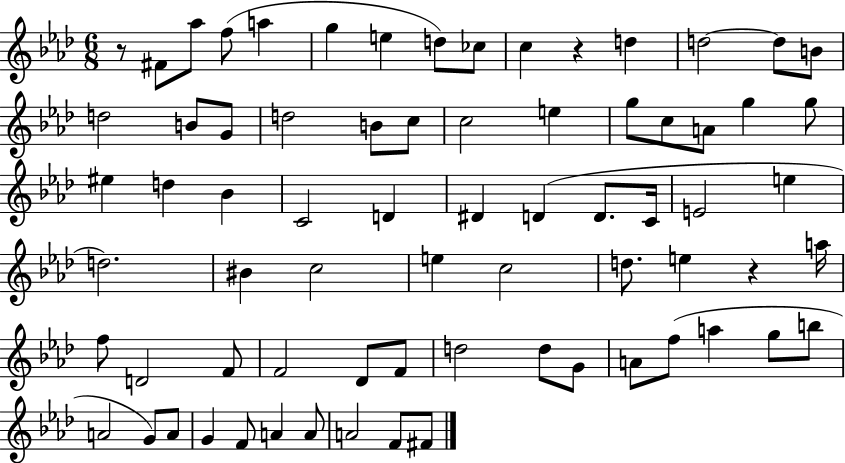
X:1
T:
M:6/8
L:1/8
K:Ab
z ^F a (=f =a2 | g2 =e2 =d) _c | c2 z2 =d2 | =d4- =d =B |
=d4 =B G | =d4 =B c | c4 =e2 | g c =A g2 g |
^e2 =d2 B2 | C4 =D2 | ^D2 (=D2 =D3/2 C/2 | =E4 =e2 |
=d6) | ^B2 c4 | =e2 c4 | =d3/2 =e2 z2 =a/2 |
f =D4 F | F4 D F | =d4 =d G | =A (f =a2 g =b |
=A4 G) =A | G2 F =A2 =A | =A4 F ^F |]